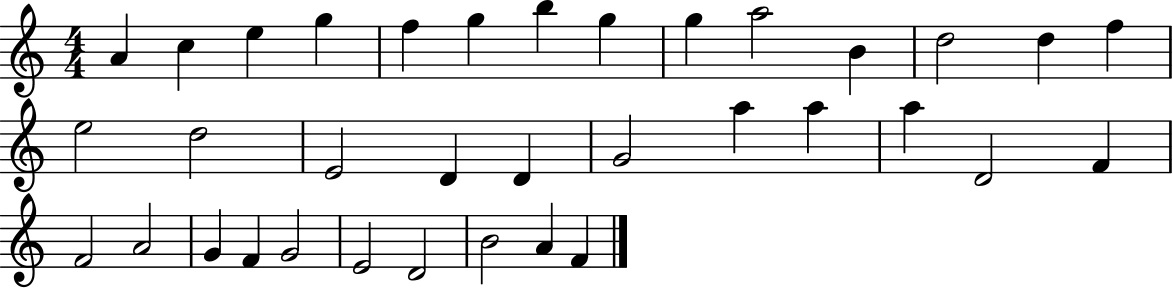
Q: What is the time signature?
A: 4/4